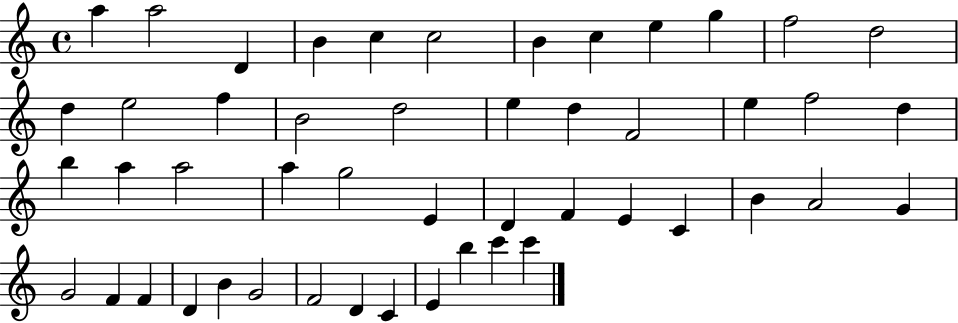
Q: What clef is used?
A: treble